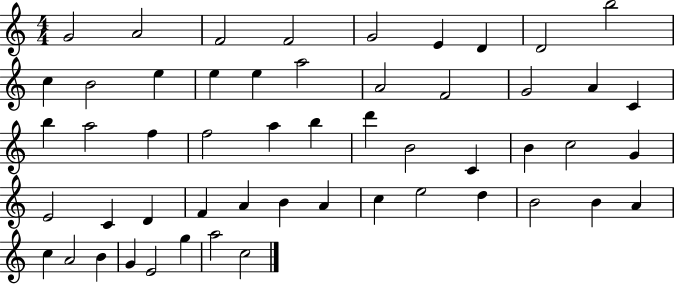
{
  \clef treble
  \numericTimeSignature
  \time 4/4
  \key c \major
  g'2 a'2 | f'2 f'2 | g'2 e'4 d'4 | d'2 b''2 | \break c''4 b'2 e''4 | e''4 e''4 a''2 | a'2 f'2 | g'2 a'4 c'4 | \break b''4 a''2 f''4 | f''2 a''4 b''4 | d'''4 b'2 c'4 | b'4 c''2 g'4 | \break e'2 c'4 d'4 | f'4 a'4 b'4 a'4 | c''4 e''2 d''4 | b'2 b'4 a'4 | \break c''4 a'2 b'4 | g'4 e'2 g''4 | a''2 c''2 | \bar "|."
}